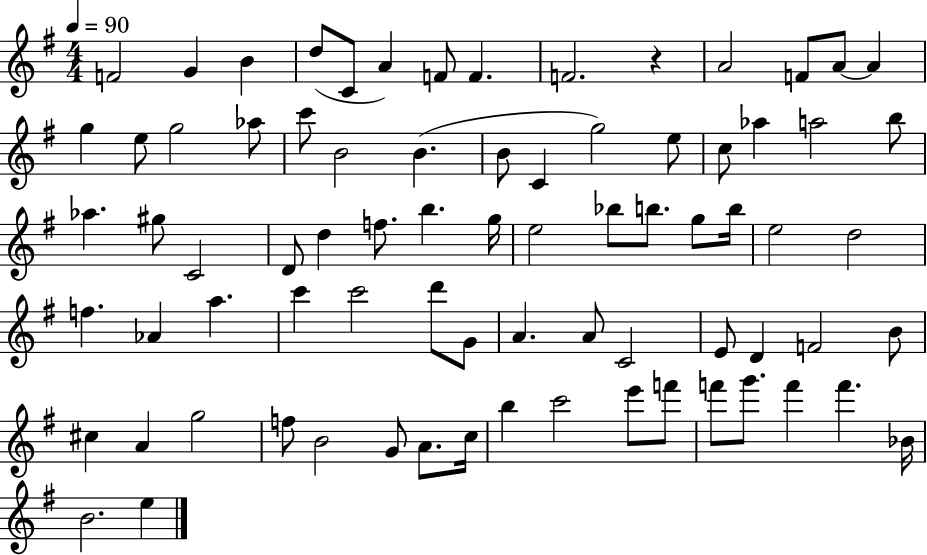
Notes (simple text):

F4/h G4/q B4/q D5/e C4/e A4/q F4/e F4/q. F4/h. R/q A4/h F4/e A4/e A4/q G5/q E5/e G5/h Ab5/e C6/e B4/h B4/q. B4/e C4/q G5/h E5/e C5/e Ab5/q A5/h B5/e Ab5/q. G#5/e C4/h D4/e D5/q F5/e. B5/q. G5/s E5/h Bb5/e B5/e. G5/e B5/s E5/h D5/h F5/q. Ab4/q A5/q. C6/q C6/h D6/e G4/e A4/q. A4/e C4/h E4/e D4/q F4/h B4/e C#5/q A4/q G5/h F5/e B4/h G4/e A4/e. C5/s B5/q C6/h E6/e F6/e F6/e G6/e. F6/q F6/q. Bb4/s B4/h. E5/q